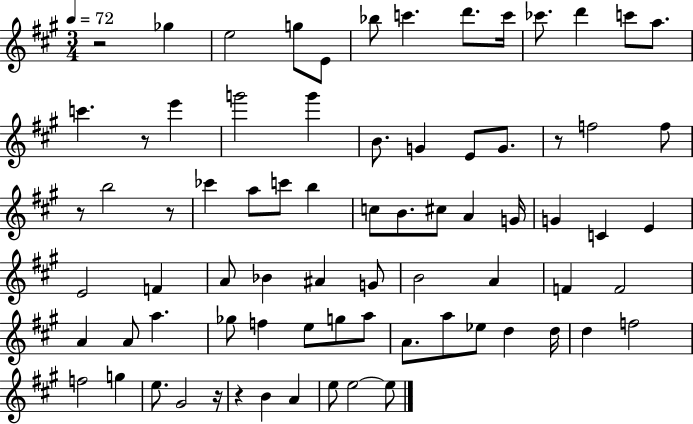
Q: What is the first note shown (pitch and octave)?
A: Gb5